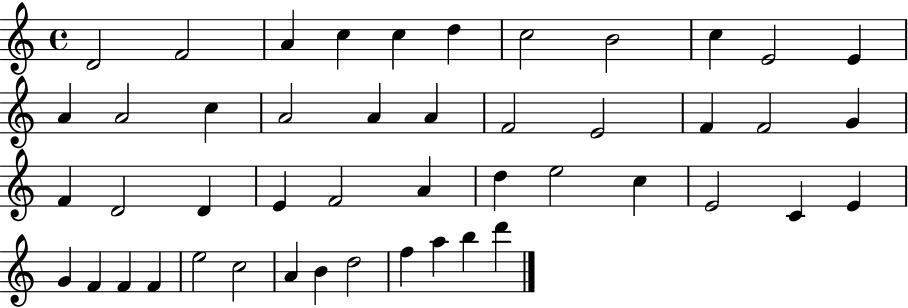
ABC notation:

X:1
T:
M:C
L:1/8
K:C
D4 F4 | A2 c2 c2 d2 | c4 B4 | c2 E4 E2 |
A2 A4 c2 | A4 A2 A2 | F4 E4 | F2 F4 G2 |
F2 D4 D2 | E2 F4 A2 | d2 e4 c2 | E4 C2 E2 |
G2 F2 F2 F2 | e4 c4 | A2 B2 d4 | f2 a2 b2 d'2 |]